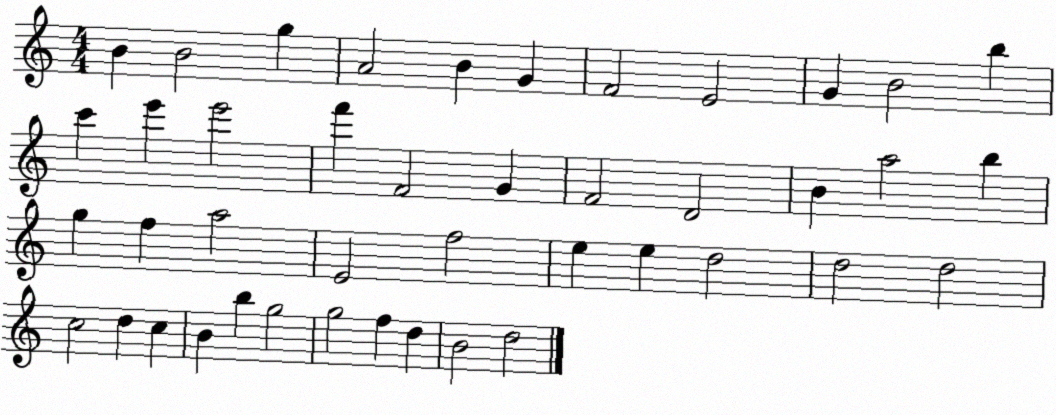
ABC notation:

X:1
T:
M:4/4
L:1/8
K:C
B2 B4 g2 | A4 B2 G2 | F4 E4 | G2 B4 b2 |
c'2 e'2 e'4 | f'2 F4 G2 | F4 D4 | B2 a4 b2 |
g2 f2 a4 | E4 f4 | e2 e2 d4 | d4 d4 |
c4 d2 c2 | B2 b2 g4 | g4 f2 d2 | B4 d4 |]